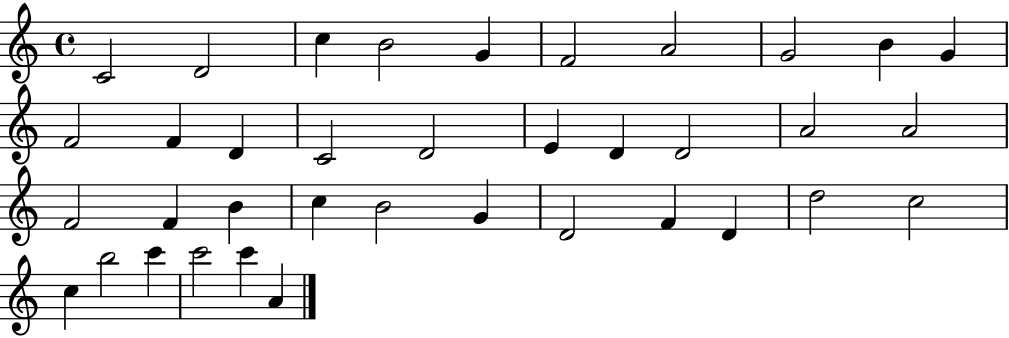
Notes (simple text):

C4/h D4/h C5/q B4/h G4/q F4/h A4/h G4/h B4/q G4/q F4/h F4/q D4/q C4/h D4/h E4/q D4/q D4/h A4/h A4/h F4/h F4/q B4/q C5/q B4/h G4/q D4/h F4/q D4/q D5/h C5/h C5/q B5/h C6/q C6/h C6/q A4/q